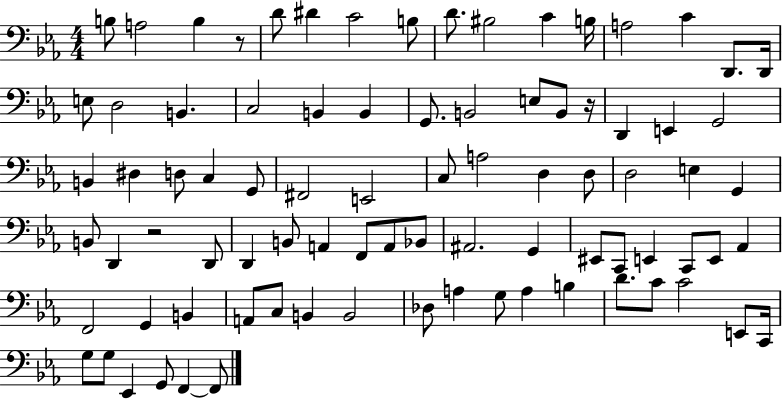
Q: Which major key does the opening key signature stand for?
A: Eb major